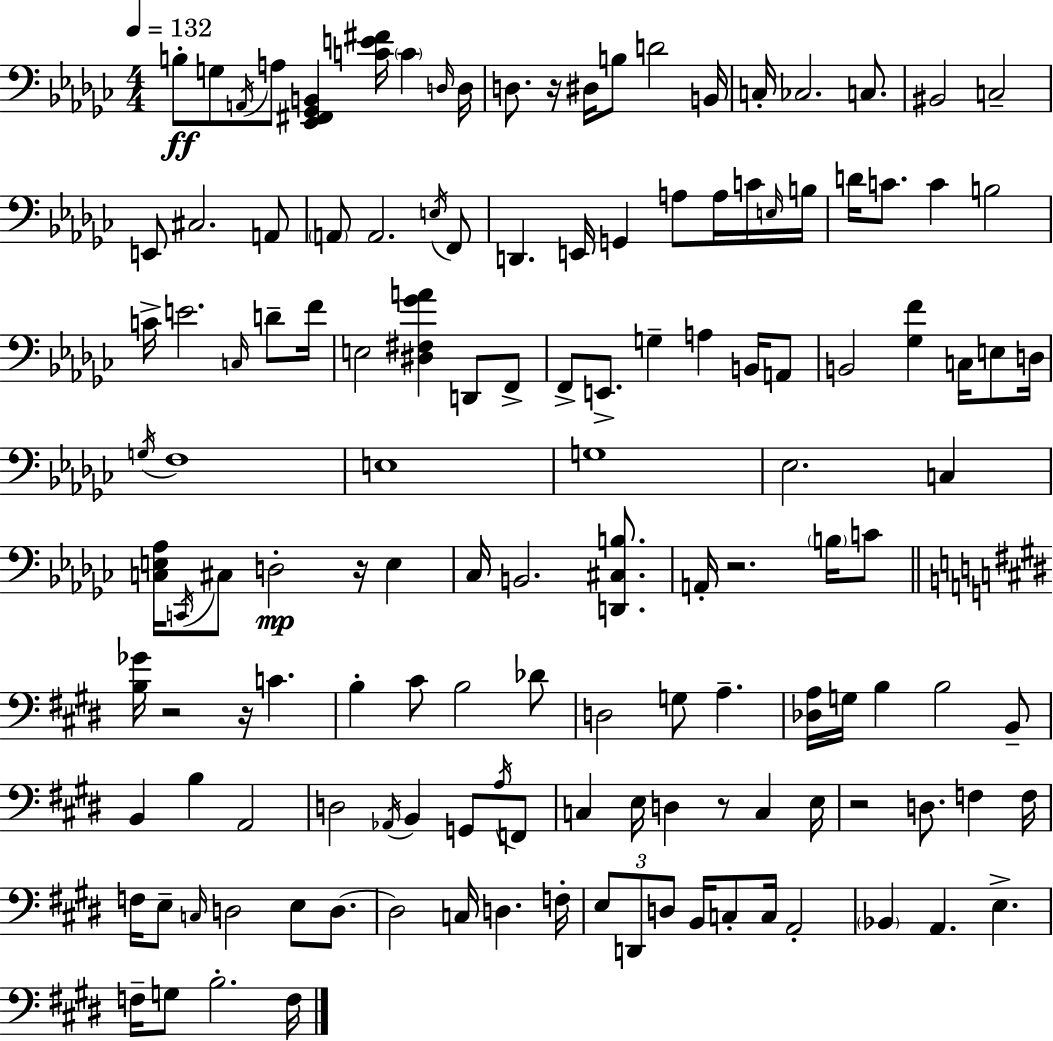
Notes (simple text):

B3/e G3/e {A2/s} A3/e [Eb2,F#2,Gb2,B2]/q [C4,E4,F#4]/s C4/q {D3/s} D3/s D3/e. R/s D#3/s B3/e D4/h B2/s C3/s Cb3/h. C3/e. B#2/h C3/h E2/e C#3/h. A2/e A2/e A2/h. {E3/s} F2/e D2/q. E2/s G2/q A3/e A3/s C4/s {E3/s} B3/s D4/s C4/e. C4/q B3/h C4/s E4/h. {C3/s} D4/e F4/s E3/h [D#3,F#3,Gb4,A4]/q D2/e F2/e F2/e E2/e. G3/q A3/q B2/s A2/e B2/h [Gb3,F4]/q C3/s E3/e D3/s {G3/s} F3/w E3/w G3/w Eb3/h. C3/q [C3,E3,Ab3]/s {C2/s} C#3/e D3/h R/s E3/q Cb3/s B2/h. [D2,C#3,B3]/e. A2/s R/h. B3/s C4/e [B3,Gb4]/s R/h R/s C4/q. B3/q C#4/e B3/h Db4/e D3/h G3/e A3/q. [Db3,A3]/s G3/s B3/q B3/h B2/e B2/q B3/q A2/h D3/h {Ab2/s} B2/q G2/e {A3/s} F2/e C3/q E3/s D3/q R/e C3/q E3/s R/h D3/e. F3/q F3/s F3/s E3/e {C3/s} D3/h E3/e D3/e. D3/h C3/s D3/q. F3/s 3(E3/e D2/e D3/e) B2/s C3/e C3/s A2/h Bb2/q A2/q. E3/q. F3/s G3/e B3/h. F3/s